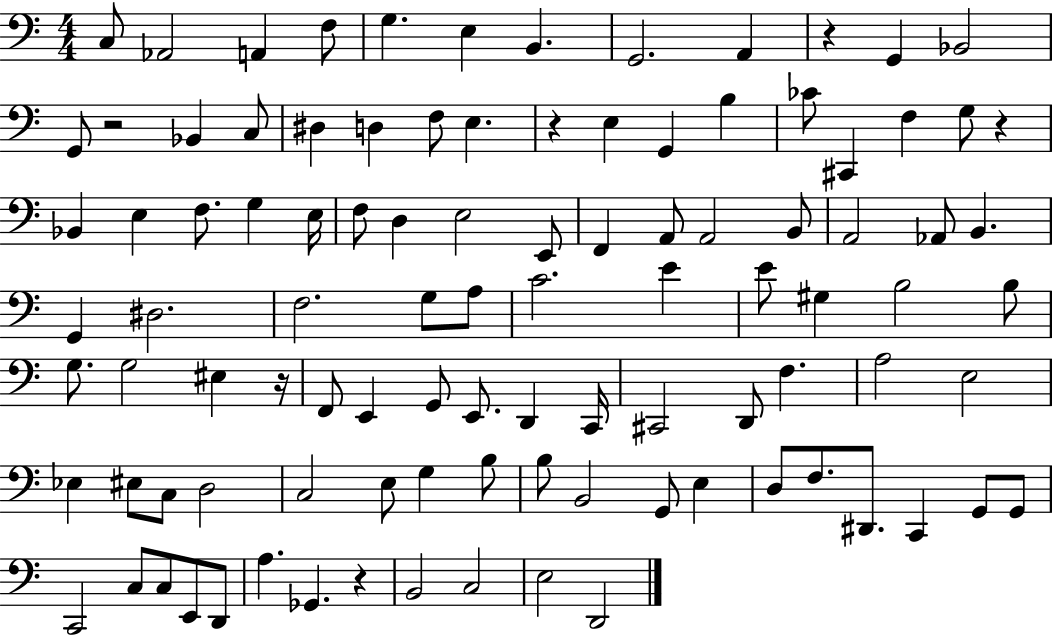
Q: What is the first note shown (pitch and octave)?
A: C3